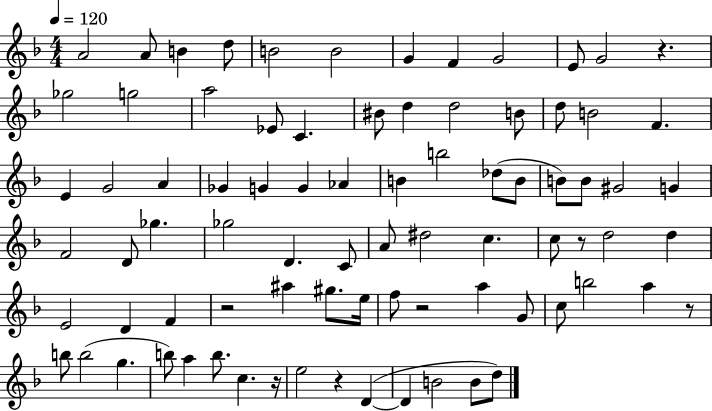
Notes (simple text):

A4/h A4/e B4/q D5/e B4/h B4/h G4/q F4/q G4/h E4/e G4/h R/q. Gb5/h G5/h A5/h Eb4/e C4/q. B#4/e D5/q D5/h B4/e D5/e B4/h F4/q. E4/q G4/h A4/q Gb4/q G4/q G4/q Ab4/q B4/q B5/h Db5/e B4/e B4/e B4/e G#4/h G4/q F4/h D4/e Gb5/q. Gb5/h D4/q. C4/e A4/e D#5/h C5/q. C5/e R/e D5/h D5/q E4/h D4/q F4/q R/h A#5/q G#5/e. E5/s F5/e R/h A5/q G4/e C5/e B5/h A5/q R/e B5/e B5/h G5/q. B5/e A5/q B5/e. C5/q. R/s E5/h R/q D4/q D4/q B4/h B4/e D5/e